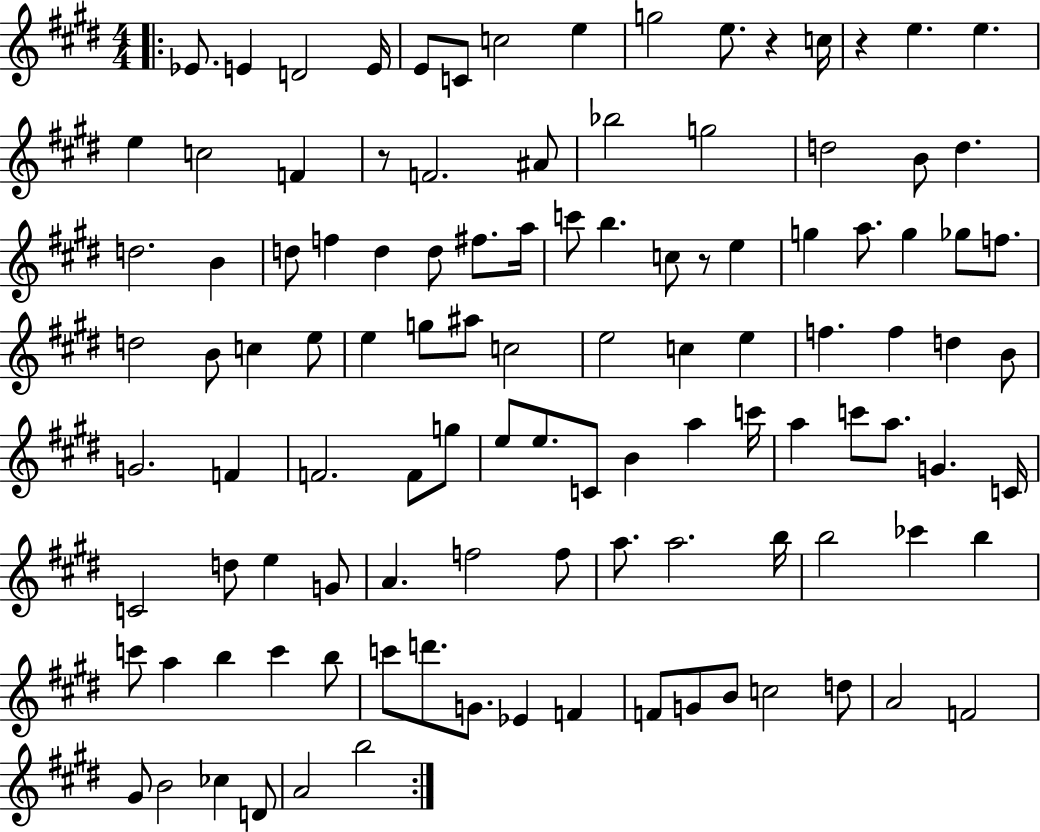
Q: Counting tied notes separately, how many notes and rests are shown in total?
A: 111